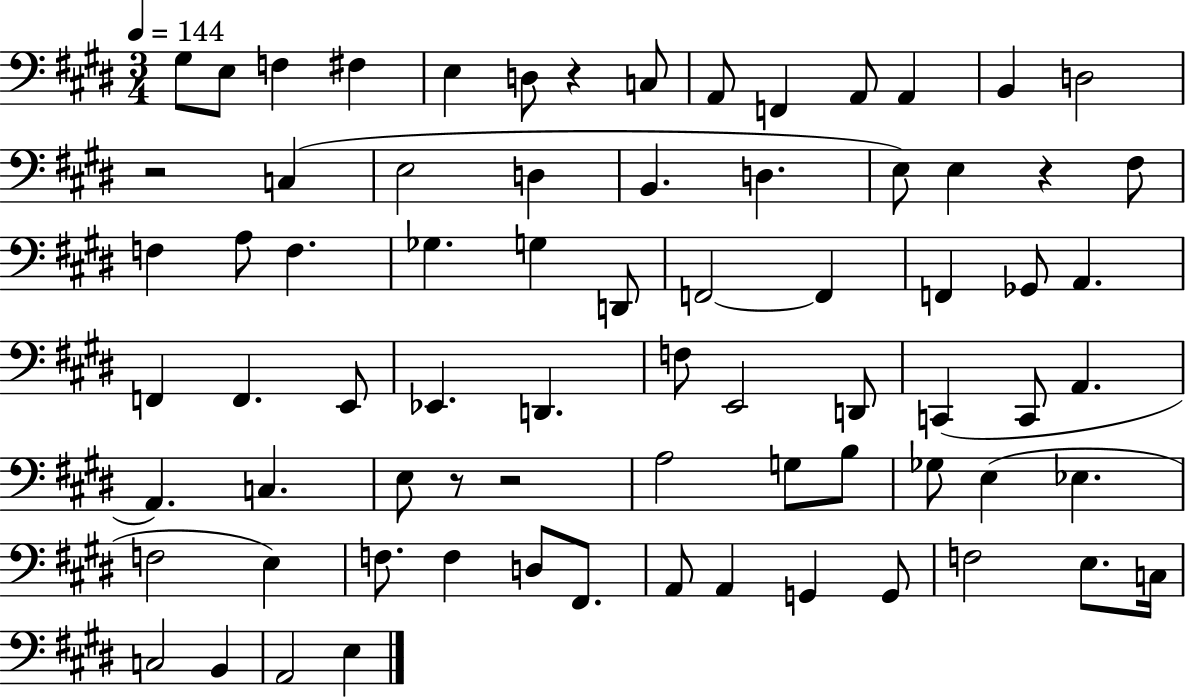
{
  \clef bass
  \numericTimeSignature
  \time 3/4
  \key e \major
  \tempo 4 = 144
  gis8 e8 f4 fis4 | e4 d8 r4 c8 | a,8 f,4 a,8 a,4 | b,4 d2 | \break r2 c4( | e2 d4 | b,4. d4. | e8) e4 r4 fis8 | \break f4 a8 f4. | ges4. g4 d,8 | f,2~ f,4 | f,4 ges,8 a,4. | \break f,4 f,4. e,8 | ees,4. d,4. | f8 e,2 d,8 | c,4( c,8 a,4. | \break a,4.) c4. | e8 r8 r2 | a2 g8 b8 | ges8 e4( ees4. | \break f2 e4) | f8. f4 d8 fis,8. | a,8 a,4 g,4 g,8 | f2 e8. c16 | \break c2 b,4 | a,2 e4 | \bar "|."
}